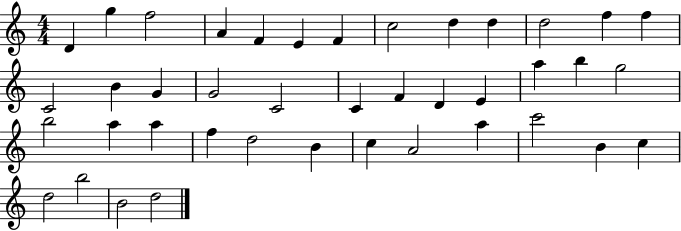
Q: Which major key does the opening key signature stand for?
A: C major